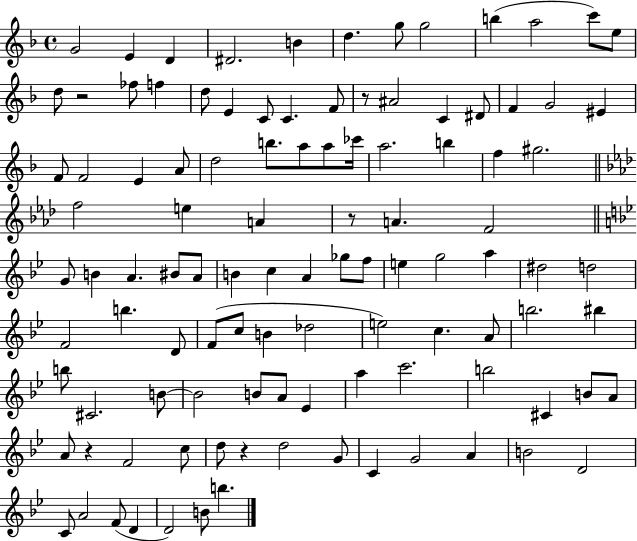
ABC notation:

X:1
T:
M:C
L:1/8
K:F
G4 E2 D2 | ^D6 =B2 | d3 g g4 | (=b2 a4 c') e |
d z4 _f =f2 | d E2 C C3 F | z ^A4 C2 ^D | F2 G4 ^E2 |
F F4 E2 A | d4 =b3/2 a a _c'/2 | a6 =b2 | f2 ^g6 ||
K:Fm
f4 =e2 =A2 | z =A3 F4 ||
K:Bb
G =B2 A3 ^B A | =B2 c2 A2 _g f | =e2 g4 a2 | ^d4 =d4 |
F4 =b3 D | (F c =B2 _d4 | =e4) c3 A | =b6 ^b2 |
=b ^C6 =B- | =B4 =B A E2 | a2 c'6 | =b4 ^C2 =B A |
A z2 F4 c | d z2 d4 G | C2 G4 A2 | =B4 D4 |
C A4 (F D2 | D4) =B =b3 |]